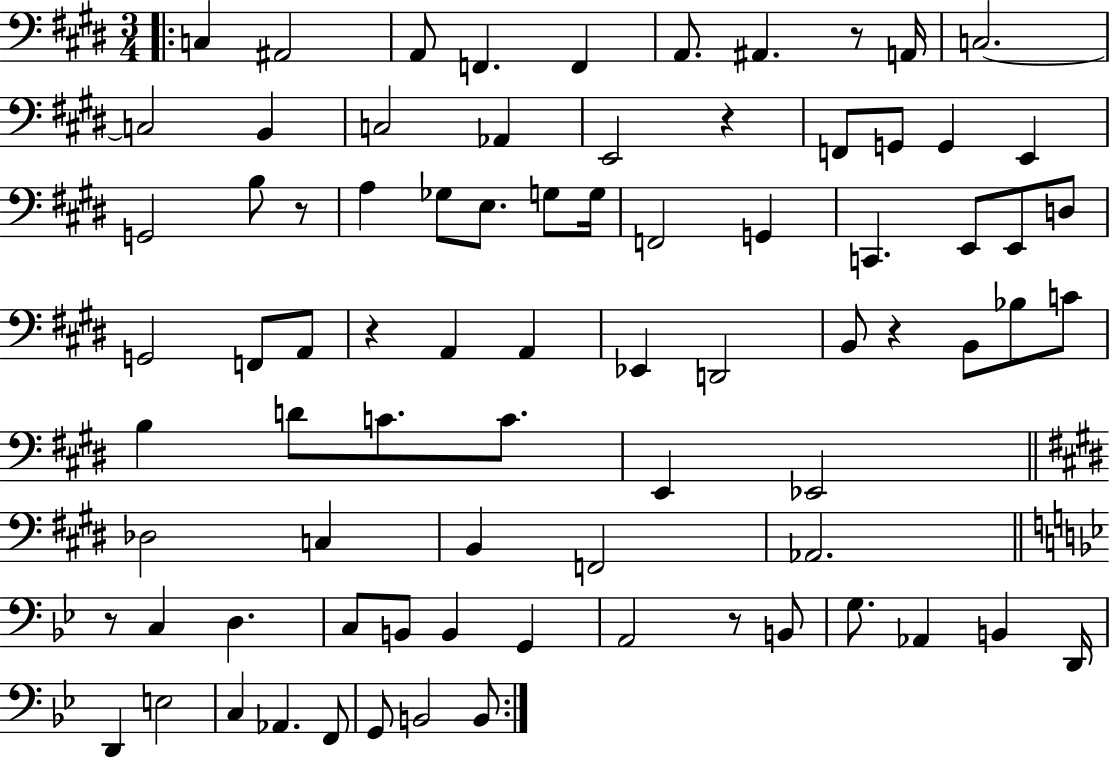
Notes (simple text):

C3/q A#2/h A2/e F2/q. F2/q A2/e. A#2/q. R/e A2/s C3/h. C3/h B2/q C3/h Ab2/q E2/h R/q F2/e G2/e G2/q E2/q G2/h B3/e R/e A3/q Gb3/e E3/e. G3/e G3/s F2/h G2/q C2/q. E2/e E2/e D3/e G2/h F2/e A2/e R/q A2/q A2/q Eb2/q D2/h B2/e R/q B2/e Bb3/e C4/e B3/q D4/e C4/e. C4/e. E2/q Eb2/h Db3/h C3/q B2/q F2/h Ab2/h. R/e C3/q D3/q. C3/e B2/e B2/q G2/q A2/h R/e B2/e G3/e. Ab2/q B2/q D2/s D2/q E3/h C3/q Ab2/q. F2/e G2/e B2/h B2/e